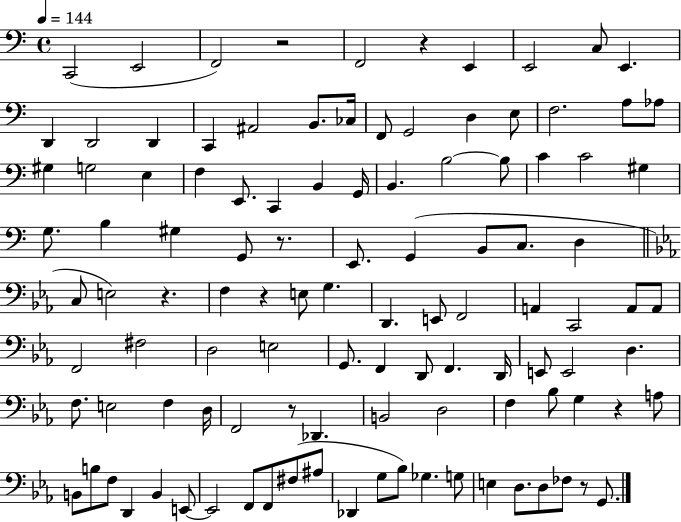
C2/h E2/h F2/h R/h F2/h R/q E2/q E2/h C3/e E2/q. D2/q D2/h D2/q C2/q A#2/h B2/e. Cb3/s F2/e G2/h D3/q E3/e F3/h. A3/e Ab3/e G#3/q G3/h E3/q F3/q E2/e. C2/q B2/q G2/s B2/q. B3/h B3/e C4/q C4/h G#3/q G3/e. B3/q G#3/q G2/e R/e. E2/e. G2/q B2/e C3/e. D3/q C3/e E3/h R/q. F3/q R/q E3/e G3/q. D2/q. E2/e F2/h A2/q C2/h A2/e A2/e F2/h F#3/h D3/h E3/h G2/e. F2/q D2/e F2/q. D2/s E2/e E2/h D3/q. F3/e. E3/h F3/q D3/s F2/h R/e Db2/q. B2/h D3/h F3/q Bb3/e G3/q R/q A3/e B2/e B3/e F3/e D2/q B2/q E2/e E2/h F2/e F2/e F#3/e A#3/e Db2/q G3/e Bb3/e Gb3/q. G3/e E3/q D3/e. D3/e Fb3/e R/e G2/e.